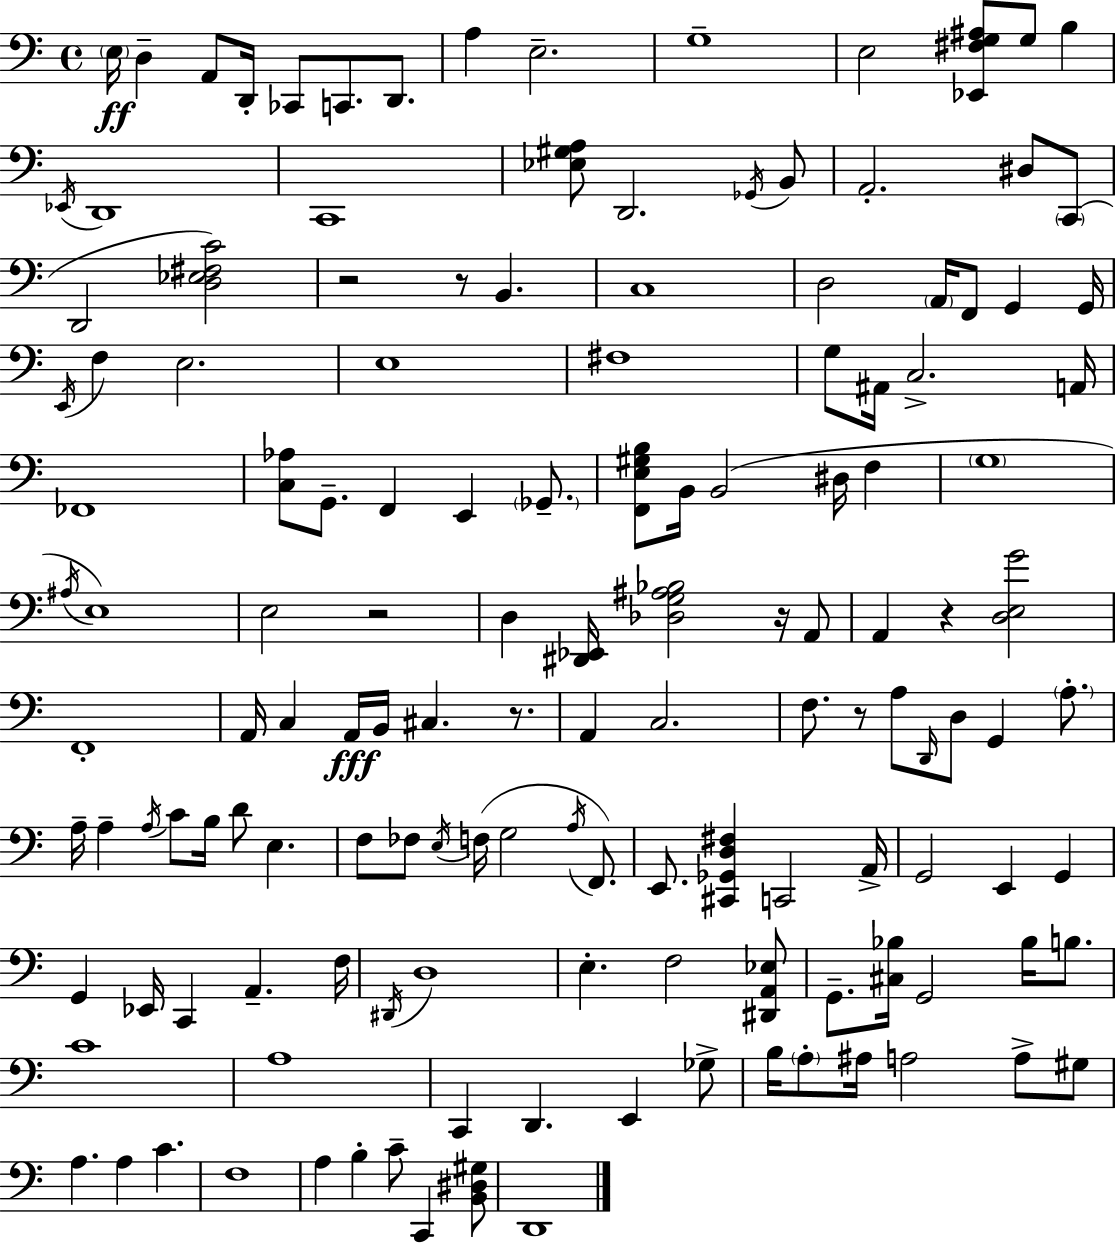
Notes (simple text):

E3/s D3/q A2/e D2/s Cb2/e C2/e. D2/e. A3/q E3/h. G3/w E3/h [Eb2,F#3,G3,A#3]/e G3/e B3/q {Eb2/s} D2/w C2/w [Eb3,G#3,A3]/e D2/h. {Gb2/s} B2/e A2/h. D#3/e C2/e D2/h [D3,Eb3,F#3,C4]/h R/h R/e B2/q. C3/w D3/h A2/s F2/e G2/q G2/s {E2/s} F3/q E3/h. E3/w F#3/w G3/e A#2/s C3/h. A2/s Fb2/w [C3,Ab3]/e G2/e. F2/q E2/q Gb2/e. [F2,E3,G#3,B3]/e B2/s B2/h D#3/s F3/q G3/w {A#3/s} E3/w E3/h R/h D3/q [D#2,Eb2]/s [Db3,G3,A#3,Bb3]/h R/s A2/e A2/q R/q [D3,E3,G4]/h F2/w A2/s C3/q A2/s B2/s C#3/q. R/e. A2/q C3/h. F3/e. R/e A3/e {D2/s} D3/e G2/q A3/e. A3/s A3/q {A3/s} C4/e B3/s D4/e E3/q. F3/e Fb3/e {E3/s} F3/s G3/h {A3/s} F2/e. E2/e. [C#2,Gb2,D3,F#3]/q C2/h A2/s G2/h E2/q G2/q G2/q Eb2/s C2/q A2/q. F3/s {D#2/s} D3/w E3/q. F3/h [D#2,A2,Eb3]/e G2/e. [C#3,Bb3]/s G2/h Bb3/s B3/e. C4/w A3/w C2/q D2/q. E2/q Gb3/e B3/s A3/e A#3/s A3/h A3/e G#3/e A3/q. A3/q C4/q. F3/w A3/q B3/q C4/e C2/q [B2,D#3,G#3]/e D2/w